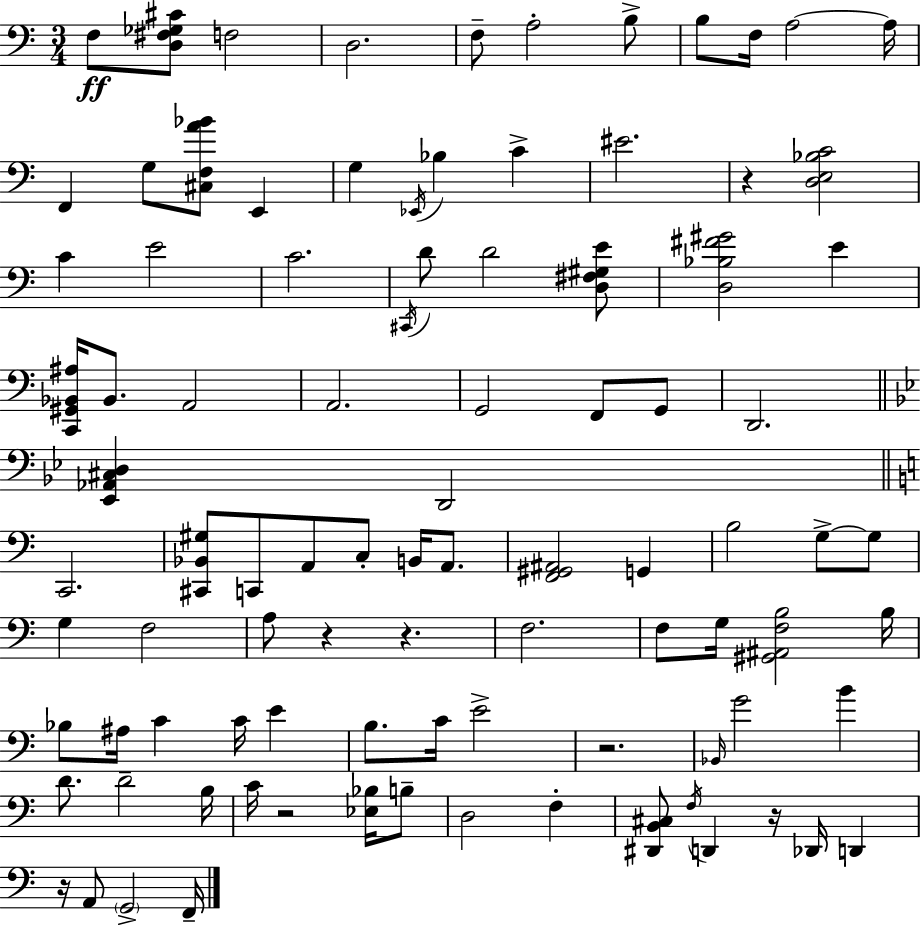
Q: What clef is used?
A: bass